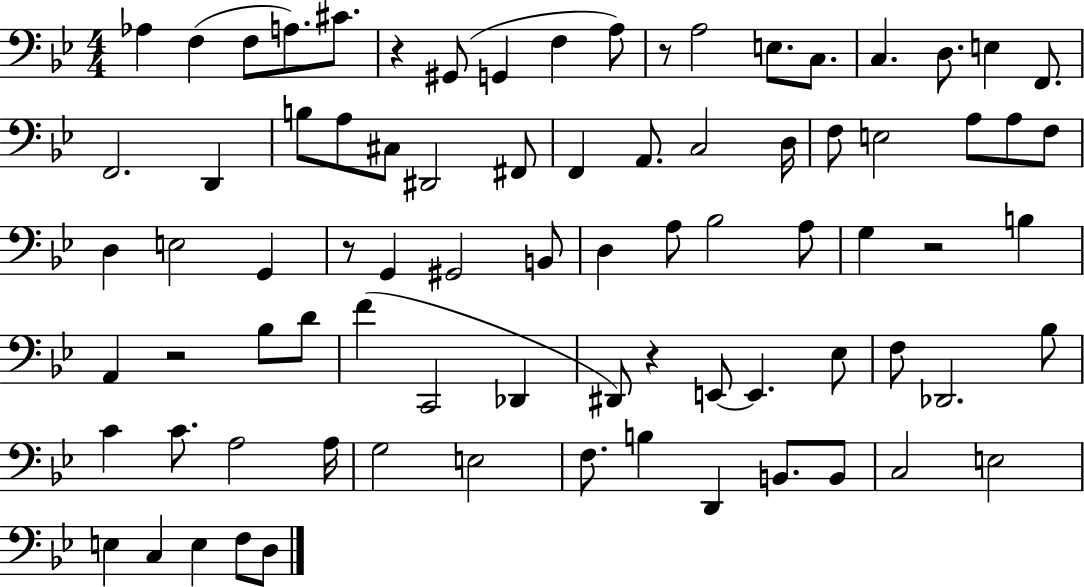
Ab3/q F3/q F3/e A3/e. C#4/e. R/q G#2/e G2/q F3/q A3/e R/e A3/h E3/e. C3/e. C3/q. D3/e. E3/q F2/e. F2/h. D2/q B3/e A3/e C#3/e D#2/h F#2/e F2/q A2/e. C3/h D3/s F3/e E3/h A3/e A3/e F3/e D3/q E3/h G2/q R/e G2/q G#2/h B2/e D3/q A3/e Bb3/h A3/e G3/q R/h B3/q A2/q R/h Bb3/e D4/e F4/q C2/h Db2/q D#2/e R/q E2/e E2/q. Eb3/e F3/e Db2/h. Bb3/e C4/q C4/e. A3/h A3/s G3/h E3/h F3/e. B3/q D2/q B2/e. B2/e C3/h E3/h E3/q C3/q E3/q F3/e D3/e